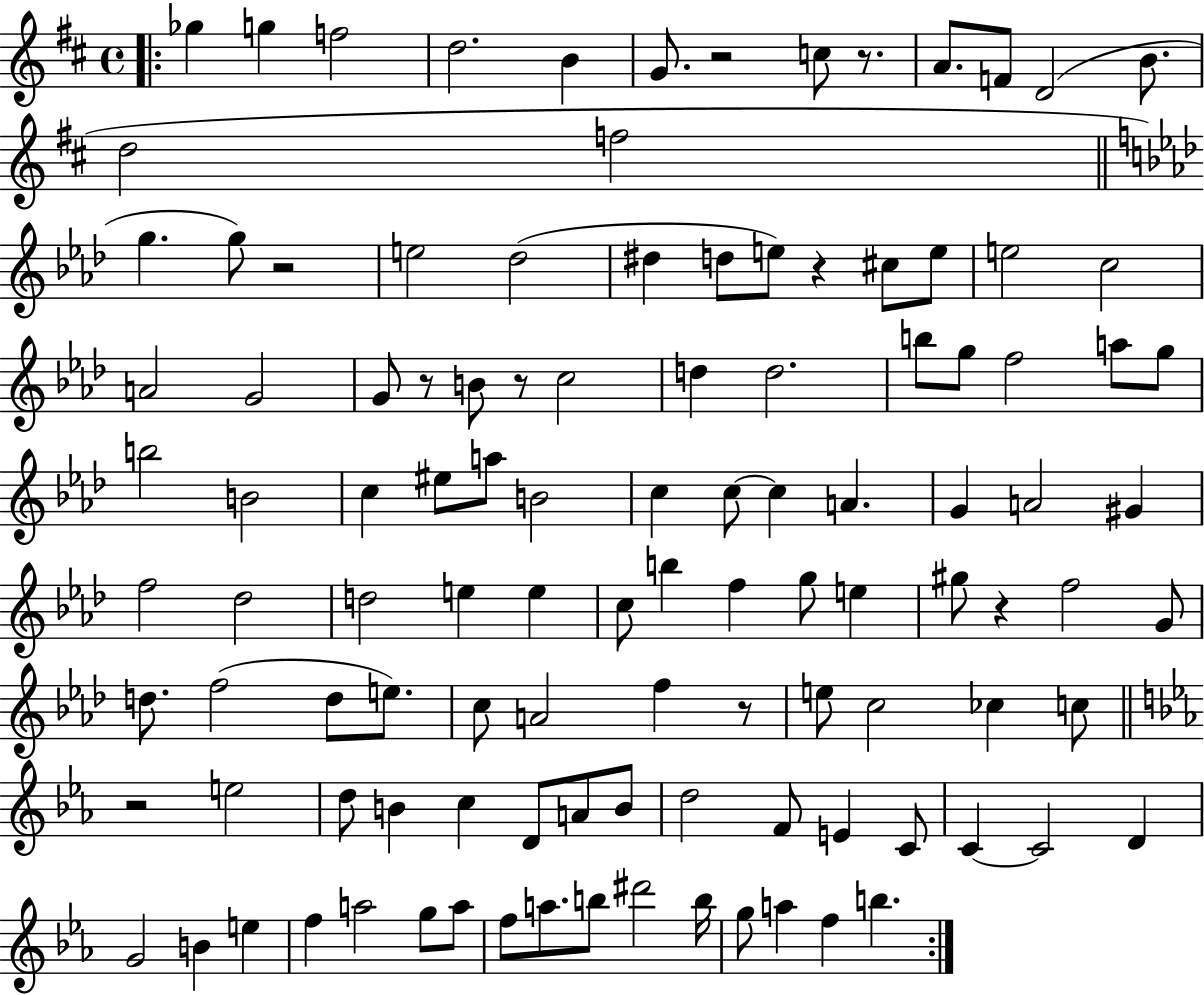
Gb5/q G5/q F5/h D5/h. B4/q G4/e. R/h C5/e R/e. A4/e. F4/e D4/h B4/e. D5/h F5/h G5/q. G5/e R/h E5/h Db5/h D#5/q D5/e E5/e R/q C#5/e E5/e E5/h C5/h A4/h G4/h G4/e R/e B4/e R/e C5/h D5/q D5/h. B5/e G5/e F5/h A5/e G5/e B5/h B4/h C5/q E#5/e A5/e B4/h C5/q C5/e C5/q A4/q. G4/q A4/h G#4/q F5/h Db5/h D5/h E5/q E5/q C5/e B5/q F5/q G5/e E5/q G#5/e R/q F5/h G4/e D5/e. F5/h D5/e E5/e. C5/e A4/h F5/q R/e E5/e C5/h Cb5/q C5/e R/h E5/h D5/e B4/q C5/q D4/e A4/e B4/e D5/h F4/e E4/q C4/e C4/q C4/h D4/q G4/h B4/q E5/q F5/q A5/h G5/e A5/e F5/e A5/e. B5/e D#6/h B5/s G5/e A5/q F5/q B5/q.